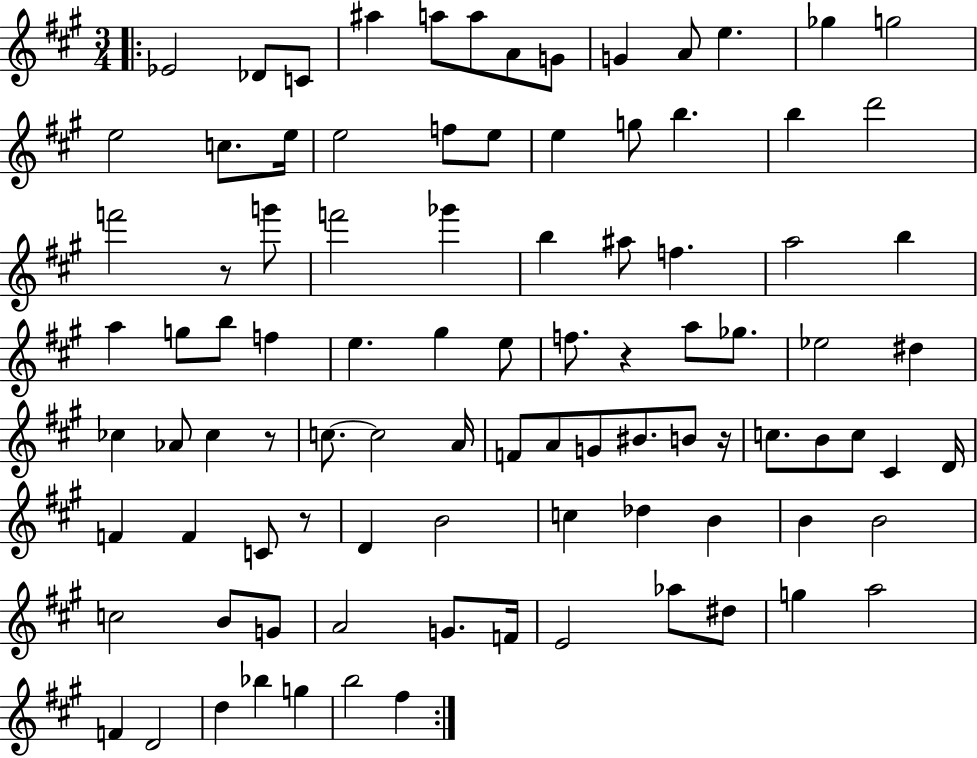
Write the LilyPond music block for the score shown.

{
  \clef treble
  \numericTimeSignature
  \time 3/4
  \key a \major
  \repeat volta 2 { \bar ".|:" ees'2 des'8 c'8 | ais''4 a''8 a''8 a'8 g'8 | g'4 a'8 e''4. | ges''4 g''2 | \break e''2 c''8. e''16 | e''2 f''8 e''8 | e''4 g''8 b''4. | b''4 d'''2 | \break f'''2 r8 g'''8 | f'''2 ges'''4 | b''4 ais''8 f''4. | a''2 b''4 | \break a''4 g''8 b''8 f''4 | e''4. gis''4 e''8 | f''8. r4 a''8 ges''8. | ees''2 dis''4 | \break ces''4 aes'8 ces''4 r8 | c''8.~ c''2 a'16 | f'8 a'8 g'8 bis'8. b'8 r16 | c''8. b'8 c''8 cis'4 d'16 | \break f'4 f'4 c'8 r8 | d'4 b'2 | c''4 des''4 b'4 | b'4 b'2 | \break c''2 b'8 g'8 | a'2 g'8. f'16 | e'2 aes''8 dis''8 | g''4 a''2 | \break f'4 d'2 | d''4 bes''4 g''4 | b''2 fis''4 | }
}